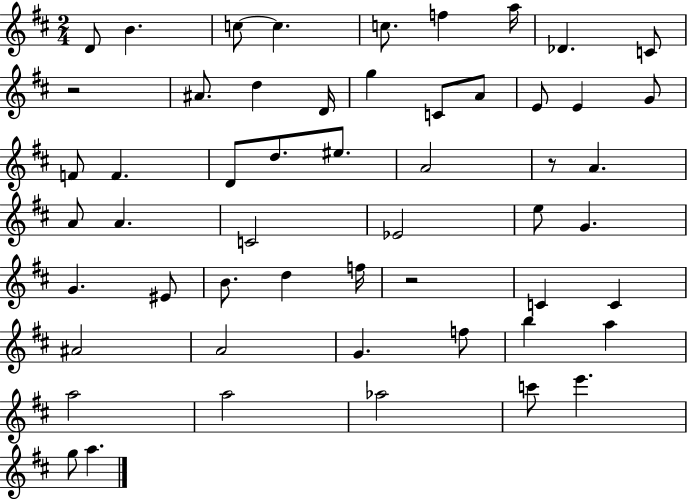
X:1
T:
M:2/4
L:1/8
K:D
D B3 | =c- =c3 | =c3/2 =f2 a/2 | _D3 =C |
z4 | ^A3/2 d2 D/2 | g2 =C A | E E2 G |
=F =F3 | D d3/2 ^e3/2 | A4 | z A3 |
A A3 | =C4 | _E4 | e G3 |
G3 ^E | B3/2 d2 =f/2 | z4 | =C2 =C2 |
^A4 | A4 | G3 =f | b2 a2 |
a4 | a4 | _a4 | =c' e'3 |
g a3 |]